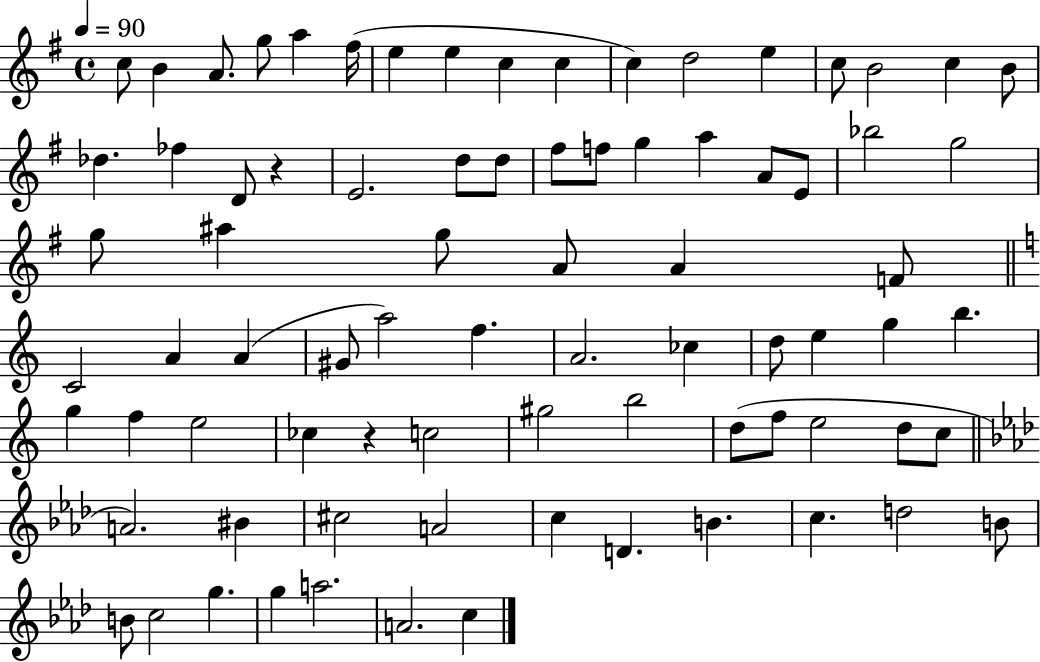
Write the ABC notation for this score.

X:1
T:
M:C
L:1/8
Q:1/4=90
K:G
c B2 A3/2 g a2 (f/2 | e2 e2 c2 c2 | c2) d4 e2 | c B4 c2 B |
_d3 _f2 =D z2 | E6 d d | f =f g2 a2 A E | _b4 g4 |
g ^a2 g =A =A2 =F ||
K:C
C4 A2 (A2 | ^G a4) f3 | A6 _c2 | d e2 g2 b3 |
g2 f2 e4 | _c2 z2 =c4 | ^g4 b4 | (d f e4 d c ||
K:Ab
=A6) ^B2 | ^c4 =A4 | c2 =D3 =B3 | c3 =d4 =B |
=B c4 g3 | g2 =a6 | =A6 c2 |]